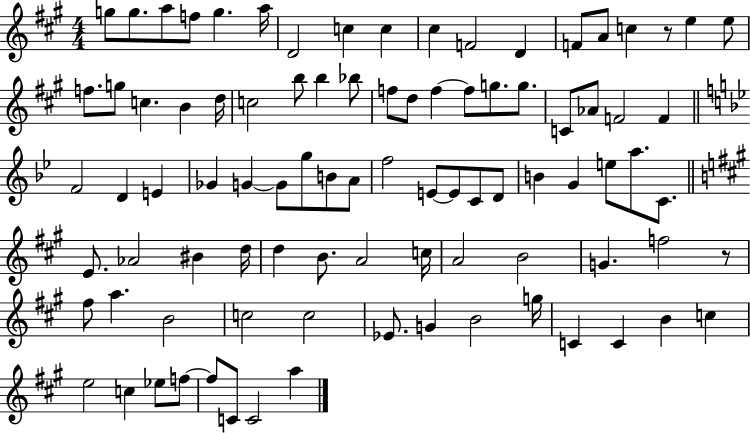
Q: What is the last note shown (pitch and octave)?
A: A5